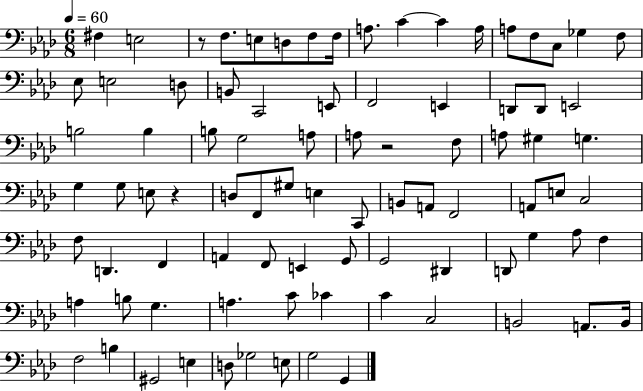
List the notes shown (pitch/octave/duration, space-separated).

F#3/q E3/h R/e F3/e. E3/e D3/e F3/e F3/s A3/e. C4/q C4/q A3/s A3/e F3/e C3/e Gb3/q F3/e Eb3/e E3/h D3/e B2/e C2/h E2/e F2/h E2/q D2/e D2/e E2/h B3/h B3/q B3/e G3/h A3/e A3/e R/h F3/e A3/e G#3/q G3/q. G3/q G3/e E3/e R/q D3/e F2/e G#3/e E3/q C2/e B2/e A2/e F2/h A2/e E3/e C3/h F3/e D2/q. F2/q A2/q F2/e E2/q G2/e G2/h D#2/q D2/e G3/q Ab3/e F3/q A3/q B3/e G3/q. A3/q. C4/e Cb4/q C4/q C3/h B2/h A2/e. B2/s F3/h B3/q G#2/h E3/q D3/e Gb3/h E3/e G3/h G2/q